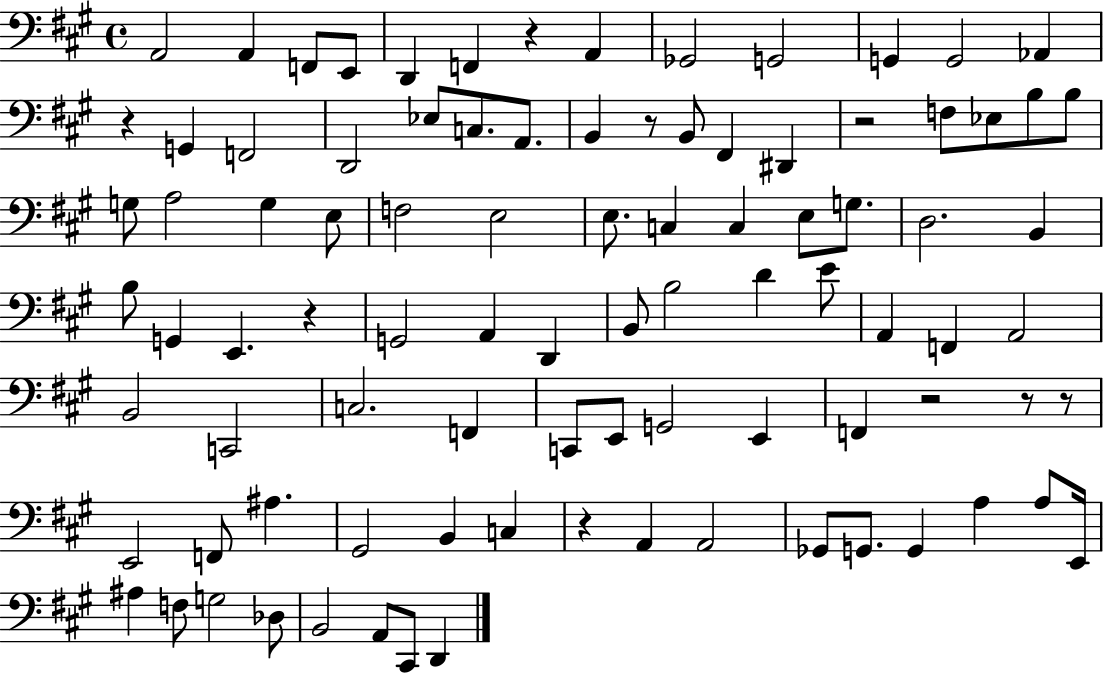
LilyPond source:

{
  \clef bass
  \time 4/4
  \defaultTimeSignature
  \key a \major
  a,2 a,4 f,8 e,8 | d,4 f,4 r4 a,4 | ges,2 g,2 | g,4 g,2 aes,4 | \break r4 g,4 f,2 | d,2 ees8 c8. a,8. | b,4 r8 b,8 fis,4 dis,4 | r2 f8 ees8 b8 b8 | \break g8 a2 g4 e8 | f2 e2 | e8. c4 c4 e8 g8. | d2. b,4 | \break b8 g,4 e,4. r4 | g,2 a,4 d,4 | b,8 b2 d'4 e'8 | a,4 f,4 a,2 | \break b,2 c,2 | c2. f,4 | c,8 e,8 g,2 e,4 | f,4 r2 r8 r8 | \break e,2 f,8 ais4. | gis,2 b,4 c4 | r4 a,4 a,2 | ges,8 g,8. g,4 a4 a8 e,16 | \break ais4 f8 g2 des8 | b,2 a,8 cis,8 d,4 | \bar "|."
}